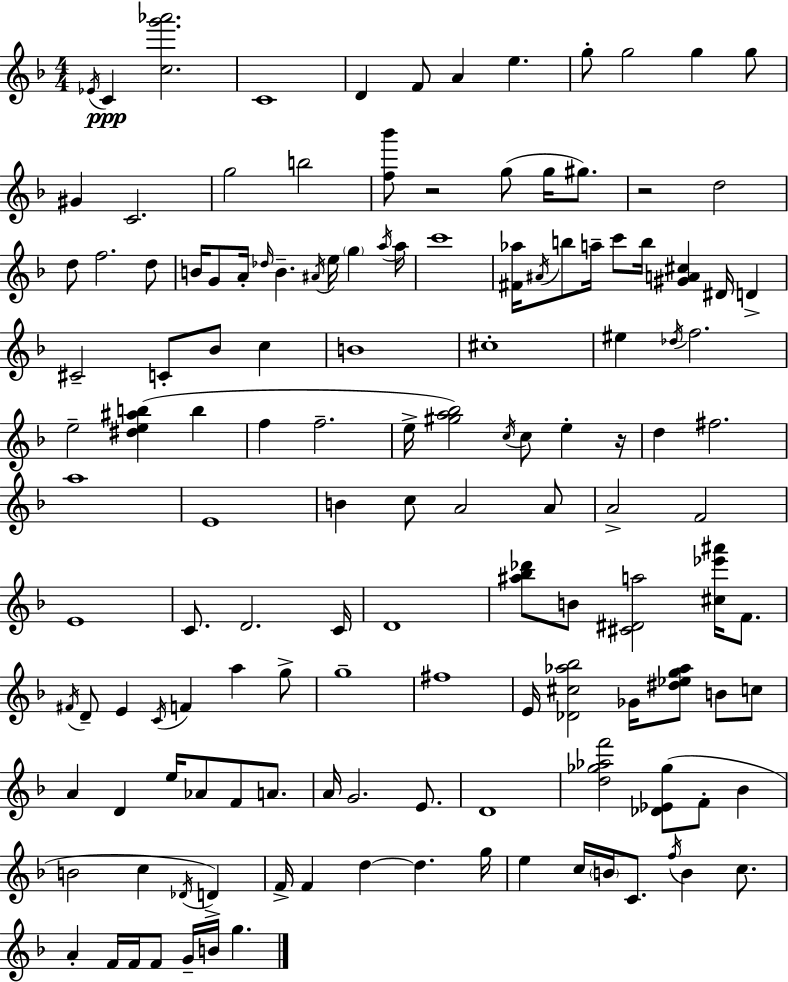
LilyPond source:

{
  \clef treble
  \numericTimeSignature
  \time 4/4
  \key f \major
  \acciaccatura { ees'16 }\ppp c'4 <c'' g''' aes'''>2. | c'1 | d'4 f'8 a'4 e''4. | g''8-. g''2 g''4 g''8 | \break gis'4 c'2. | g''2 b''2 | <f'' bes'''>8 r2 g''8( g''16 gis''8.) | r2 d''2 | \break d''8 f''2. d''8 | b'16 g'8 a'16-. \grace { des''16 } b'4.-- \acciaccatura { ais'16 } e''16 \parenthesize g''4 \acciaccatura { a''16 } a''16 | c'''1 | <fis' aes''>16 \acciaccatura { ais'16 } b''8 a''16-- c'''8 b''16 <gis' a' cis''>4 dis'16 d'4-> | \break cis'2-- c'8-. bes'8 c''4 | b'1 | cis''1-. | eis''4 \acciaccatura { des''16 } f''2. | \break e''2-- <dis'' e'' ais'' b''>4( b''4 | f''4 f''2.-- | e''16-> <gis'' a'' bes''>2) \acciaccatura { c''16 } c''8 e''4-. r16 | d''4 fis''2. | \break a''1 | e'1 | b'4 c''8 a'2 a'8 | a'2-> f'2 | \break e'1 | c'8. d'2. c'16 | d'1 | <ais'' bes'' des'''>8 b'8 <cis' dis' a''>2 <cis'' ees''' ais'''>16 f'8. | \break \acciaccatura { fis'16 } d'8-- e'4 \acciaccatura { c'16 } f'4 a''4 g''8-> | g''1-- | fis''1 | e'16 <des' cis'' aes'' bes''>2 ges'16 <dis'' ees'' g'' aes''>8 b'8 c''8 | \break a'4 d'4 e''16 aes'8 f'8 a'8. | a'16 g'2. e'8. | d'1 | <d'' ges'' aes'' f'''>2 <des' ees' ges''>8( f'8-. bes'4 | \break b'2 c''4 \acciaccatura { des'16 }) d'4-> | f'16-> f'4 d''4~ d''4. g''16 | e''4 c''16 \parenthesize b'16 c'8. \acciaccatura { f''16 } b'4 c''8. | a'4-. f'16 f'16 f'8 g'16-- b'16 g''4. | \break \bar "|."
}